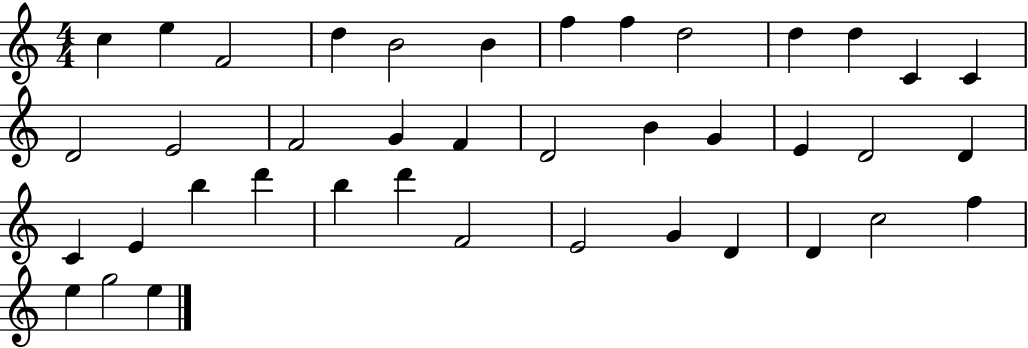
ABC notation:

X:1
T:
M:4/4
L:1/8
K:C
c2 e2 F4 | d2 B4 B2 | f2 f2 d4 | d2 d2 C2 C2 |
D4 E4 | F4 G2 F2 | D4 B2 G2 | E2 D4 D2 |
C2 E2 b2 d'2 | b2 d'2 F4 | E4 G2 D2 | D2 c4 f2 |
e2 g4 e2 |]